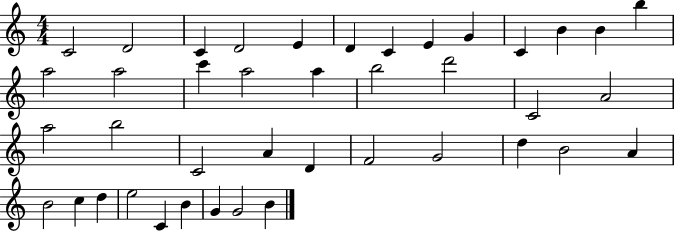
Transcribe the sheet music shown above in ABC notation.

X:1
T:
M:4/4
L:1/8
K:C
C4 D4 | C2 D4 E2 | D2 C2 E2 G2 | C2 B2 B2 b2 |
a4 a4 | c'2 a4 a2 | b4 d'4 | C4 A4 |
a4 b4 | C4 A2 D2 | F4 G4 | d2 B4 A2 |
B4 c2 d2 | e4 C2 B2 | G2 G4 B2 |]